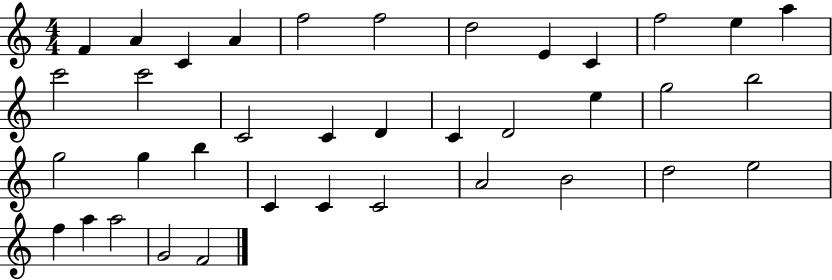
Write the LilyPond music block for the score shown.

{
  \clef treble
  \numericTimeSignature
  \time 4/4
  \key c \major
  f'4 a'4 c'4 a'4 | f''2 f''2 | d''2 e'4 c'4 | f''2 e''4 a''4 | \break c'''2 c'''2 | c'2 c'4 d'4 | c'4 d'2 e''4 | g''2 b''2 | \break g''2 g''4 b''4 | c'4 c'4 c'2 | a'2 b'2 | d''2 e''2 | \break f''4 a''4 a''2 | g'2 f'2 | \bar "|."
}